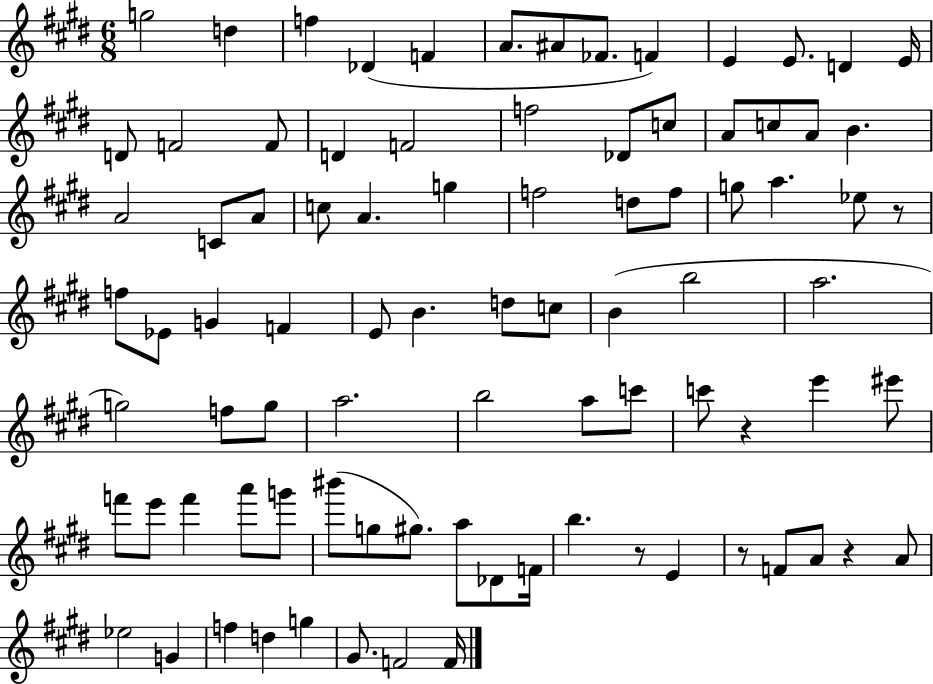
G5/h D5/q F5/q Db4/q F4/q A4/e. A#4/e Fb4/e. F4/q E4/q E4/e. D4/q E4/s D4/e F4/h F4/e D4/q F4/h F5/h Db4/e C5/e A4/e C5/e A4/e B4/q. A4/h C4/e A4/e C5/e A4/q. G5/q F5/h D5/e F5/e G5/e A5/q. Eb5/e R/e F5/e Eb4/e G4/q F4/q E4/e B4/q. D5/e C5/e B4/q B5/h A5/h. G5/h F5/e G5/e A5/h. B5/h A5/e C6/e C6/e R/q E6/q E#6/e F6/e E6/e F6/q A6/e G6/e B#6/e G5/e G#5/e. A5/e Db4/e F4/s B5/q. R/e E4/q R/e F4/e A4/e R/q A4/e Eb5/h G4/q F5/q D5/q G5/q G#4/e. F4/h F4/s